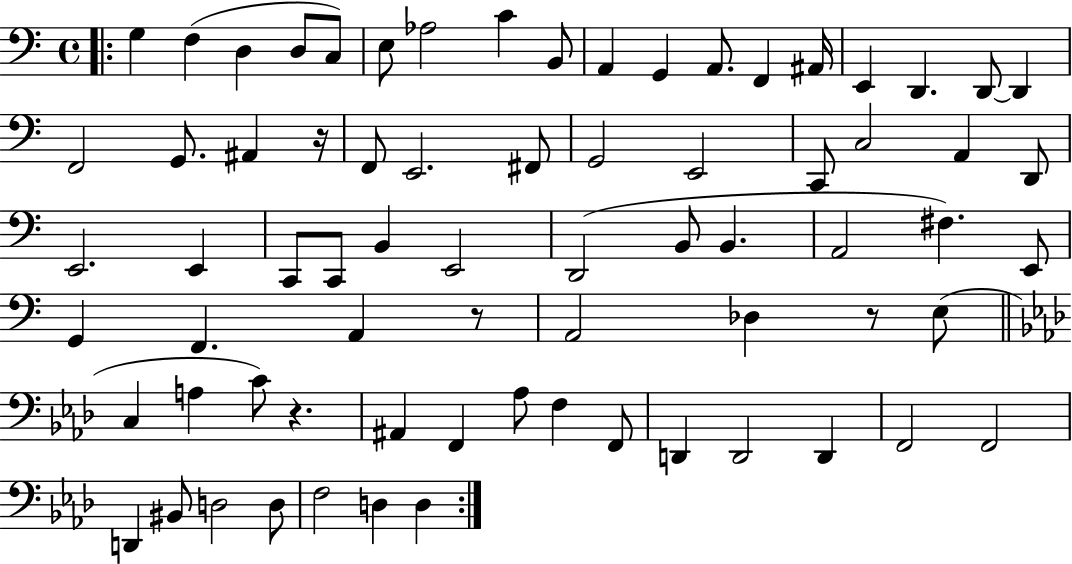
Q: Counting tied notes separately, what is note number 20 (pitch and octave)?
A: G2